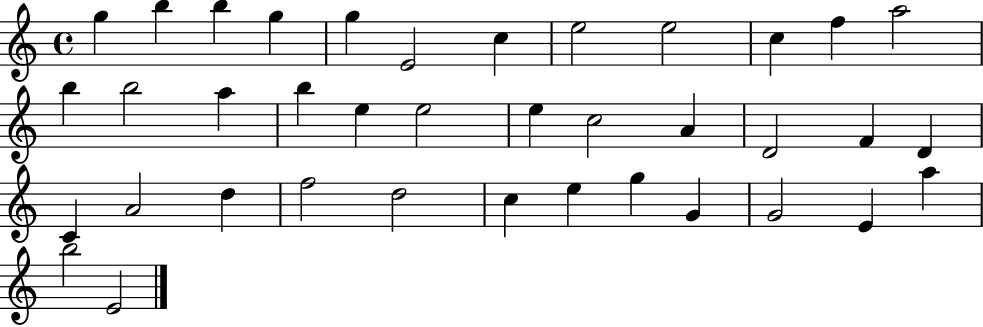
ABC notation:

X:1
T:
M:C
L:1/8
K:C
g2 b2 b2 g2 | g2 E4 c2 | e4 e4 | c2 f2 a4 |
b2 b4 a2 | b2 e2 e4 | e2 c4 A2 | D4 F2 D2 |
C2 A4 d2 | f4 d4 | c2 e2 g2 G2 | G4 E2 a2 |
b4 E4 |]